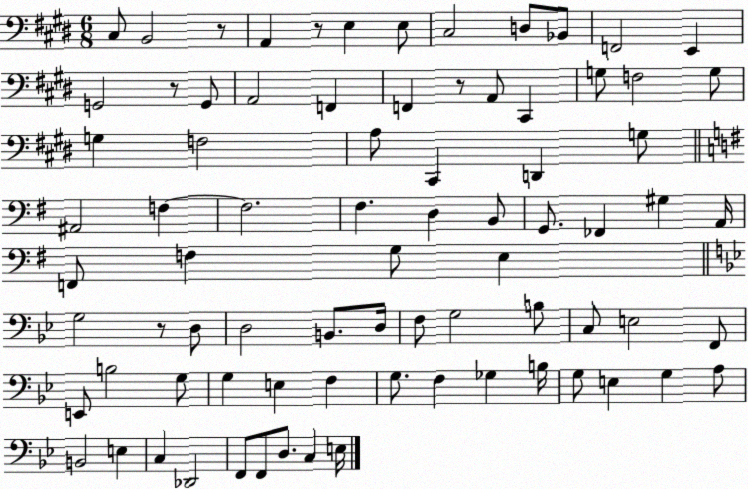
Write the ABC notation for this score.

X:1
T:
M:6/8
L:1/8
K:E clef=bass
C, B,,4 z | A,,2 z E,2 E, | C,4 =D, _B,, | =F,,4 E,,2 |
=G,,4 z =G,, | A,,4 =F,,2 | =F,,2 z A,, C,,2 | =G, =F,4 =G, |
=G,2 =F,4 | A, C,,2 =D,,2 =G, ||
K:G clef=bass
^A,,4 =F,2- | =F,6 | F,3 D,2 B,, | G,,3/2 _F,,2 ^G,2 A,,/2 |
=F,, =F,2 G, E,2 ||
K:Bb clef=bass
G,4 z D, | D,4 =B,,3/2 D,/2 | F, G,4 =B, | C, =E,4 F,, |
=E,, =B,4 G, | G,2 =E,2 F,2 | G,3/2 F,2 _G,2 =B,/2 | G, =E,2 G,2 A, |
=B,,4 =E,2 | C,2 _D,,4 | F,, F,, D,3/2 C,2 =E,/2 |]